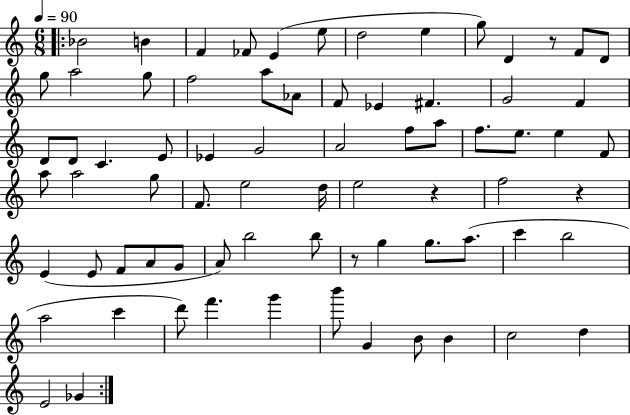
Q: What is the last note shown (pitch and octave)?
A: Gb4